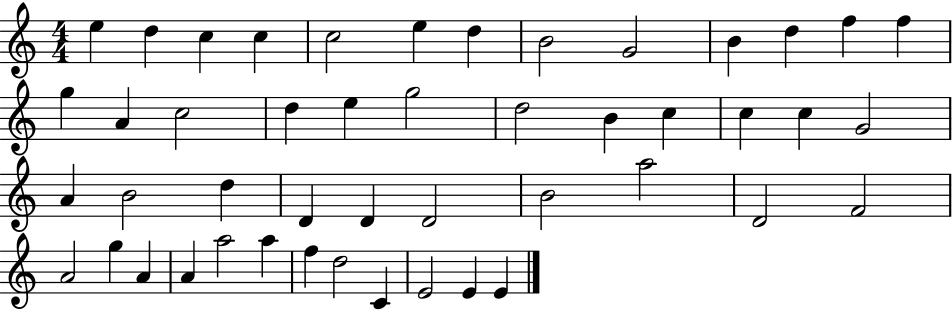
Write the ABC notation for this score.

X:1
T:
M:4/4
L:1/8
K:C
e2 d2 c2 c2 | c4 e2 d2 | B4 G4 | B2 d2 f2 f2 |
g2 A2 c4 | d2 e2 g4 | d4 B2 c2 | c2 c2 G4 |
A2 B4 d2 | D2 D2 D4 | B4 a4 | D4 F4 |
A4 g2 A2 | A2 a4 a2 | f2 d4 C2 | E4 E2 E2 |]